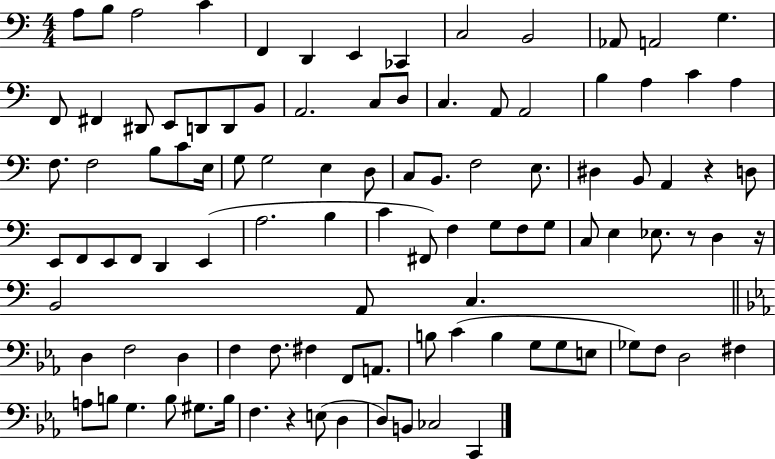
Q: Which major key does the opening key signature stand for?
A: C major